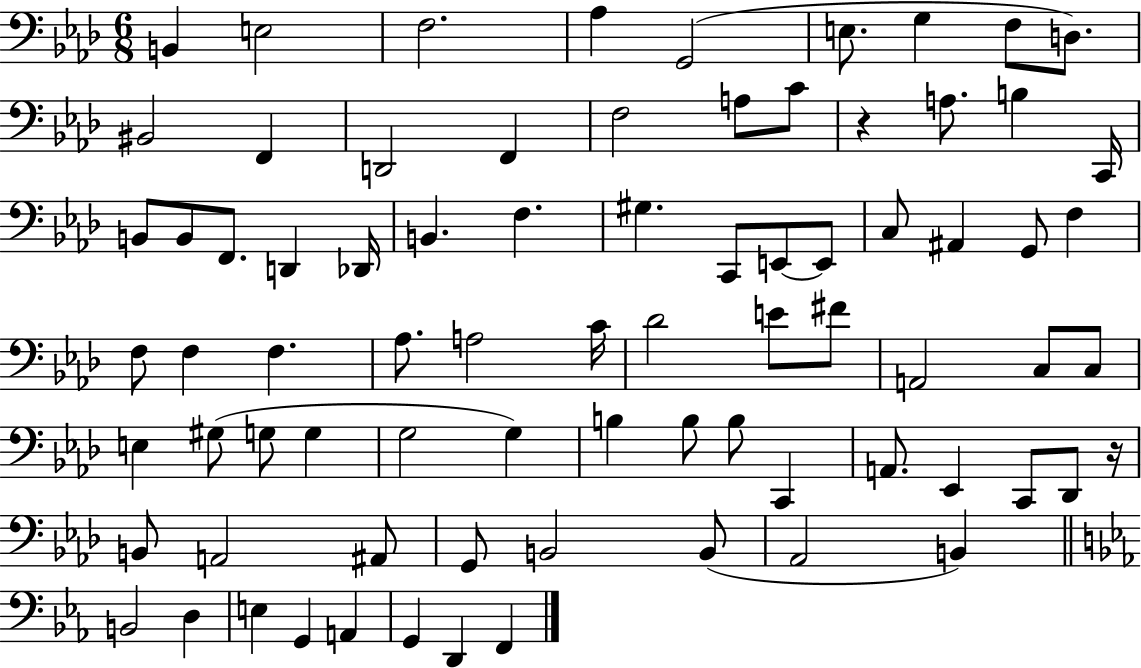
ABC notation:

X:1
T:
M:6/8
L:1/8
K:Ab clef=bass
=B,,2 =E,4 | F,6 | A,2 (G,,4 | =E,3/2 G,2 F, =D,3/2) |
^B,,4 F,,2 | =D,,4 F,,2 | F,4 =A, C | z2 =A,3/2 =B,2 C,,/2 |
=B,, =B,, F,,3/2 =D,,2 _D,,/2 | =B,,3 F,3 | ^G,3 C,, =E,,- =E,, | C, ^A,,2 G,, F,2 |
F, F,2 F,3 | A,3/2 =A,4 C/2 | D4 =E ^F | =A,,4 C, C, |
=E,2 (^G, =G, =G,2 | G,4 G,2) | =B,2 =B, =B, C,,2 | =A,,3/2 E,,2 C,, D,, z/2 |
=B,, =A,,4 ^A,, | G,, =B,,4 (=B,, | A,,4 =B,,2) ||
K:Eb clef=bass
=B,,4 D,2 | =E,2 G,,2 =A,,2 | G,,2 D,,2 F,,2 |]